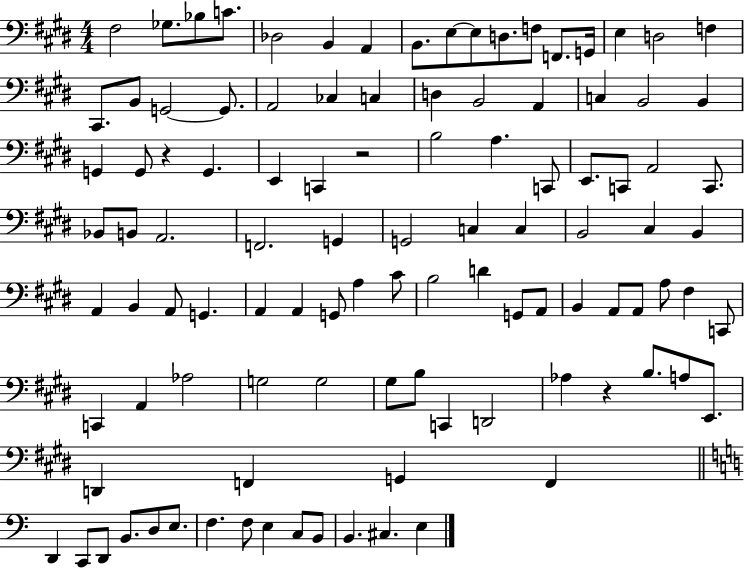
F#3/h Gb3/e. Bb3/e C4/e. Db3/h B2/q A2/q B2/e. E3/e E3/e D3/e. F3/e F2/e. G2/s E3/q D3/h F3/q C#2/e. B2/e G2/h G2/e. A2/h Cb3/q C3/q D3/q B2/h A2/q C3/q B2/h B2/q G2/q G2/e R/q G2/q. E2/q C2/q R/h B3/h A3/q. C2/e E2/e. C2/e A2/h C2/e. Bb2/e B2/e A2/h. F2/h. G2/q G2/h C3/q C3/q B2/h C#3/q B2/q A2/q B2/q A2/e G2/q. A2/q A2/q G2/e A3/q C#4/e B3/h D4/q G2/e A2/e B2/q A2/e A2/e A3/e F#3/q C2/e C2/q A2/q Ab3/h G3/h G3/h G#3/e B3/e C2/q D2/h Ab3/q R/q B3/e. A3/e E2/e. D2/q F2/q G2/q F2/q D2/q C2/e D2/e B2/e. D3/e E3/e. F3/q. F3/e E3/q C3/e B2/e B2/q. C#3/q. E3/q